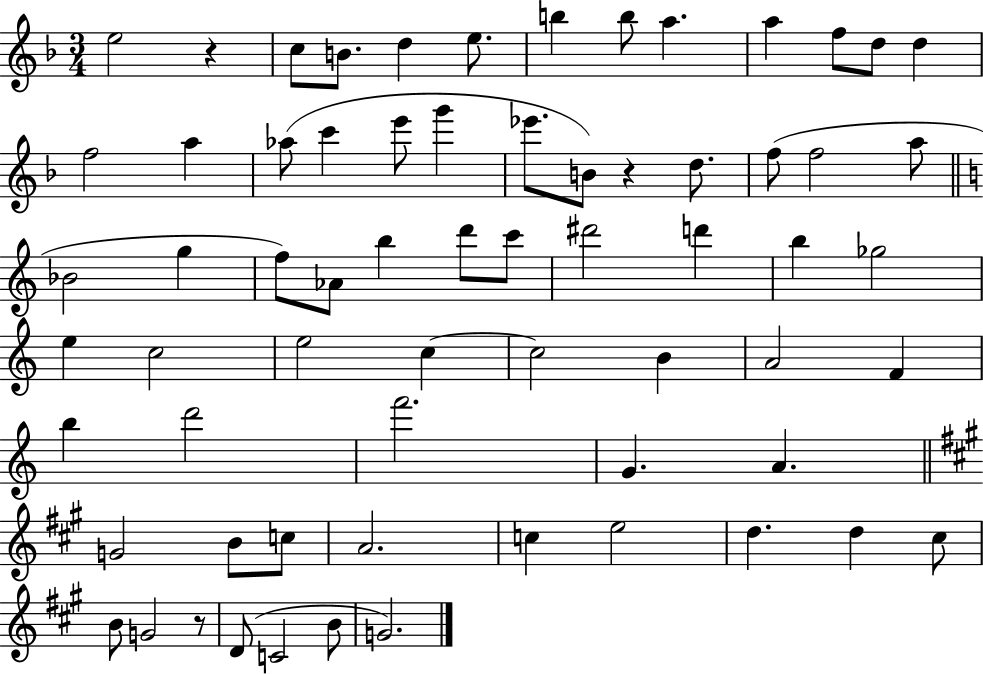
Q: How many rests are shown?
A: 3